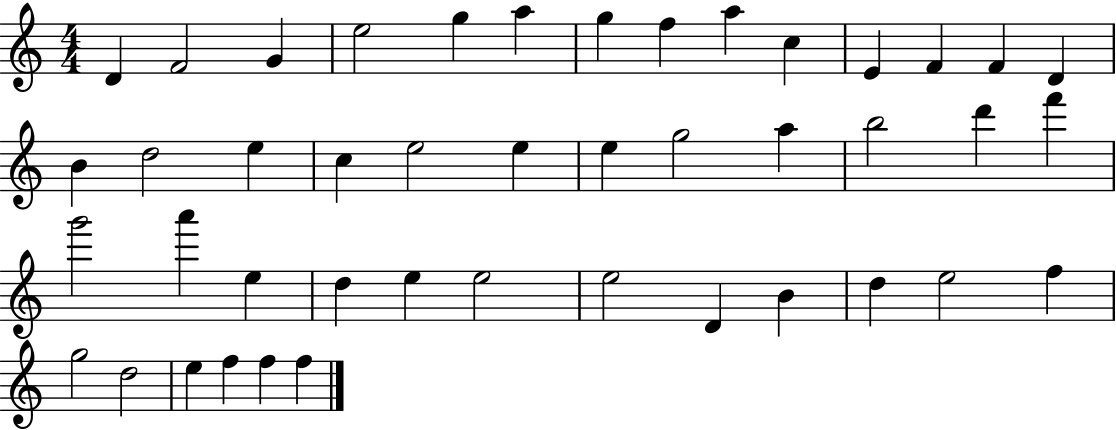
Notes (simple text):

D4/q F4/h G4/q E5/h G5/q A5/q G5/q F5/q A5/q C5/q E4/q F4/q F4/q D4/q B4/q D5/h E5/q C5/q E5/h E5/q E5/q G5/h A5/q B5/h D6/q F6/q G6/h A6/q E5/q D5/q E5/q E5/h E5/h D4/q B4/q D5/q E5/h F5/q G5/h D5/h E5/q F5/q F5/q F5/q